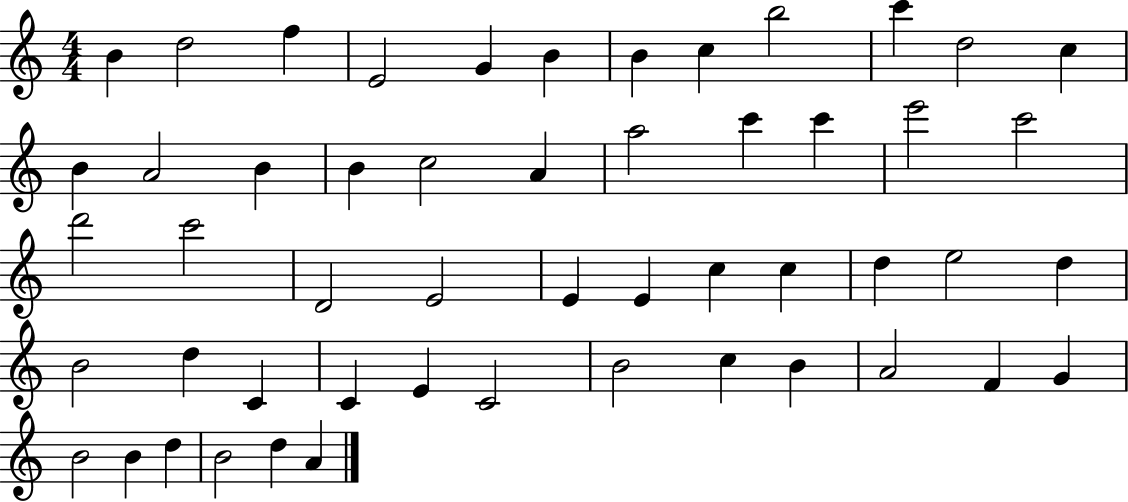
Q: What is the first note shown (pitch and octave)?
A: B4